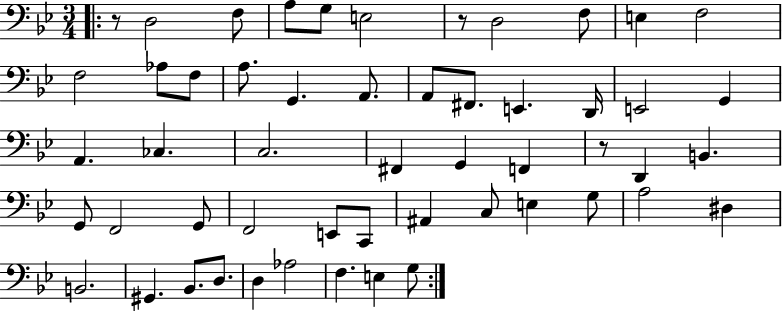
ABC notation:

X:1
T:
M:3/4
L:1/8
K:Bb clef=bass
|: z D,4 F, | A, G, =E,4 | z D,4 F, | =E,2 F,4 |
F,4 _A, F, | A,3/2 G,,3 A,,3/2 | A,, ^F,,3/2 =E,,3 D,,/2 | =E,,4 G,,2 |
A,,3 _C,3 | C,6 | ^F,,2 G,,2 =F,,2 | z D,,2 =B,,3 |
G,, F,,4 G,, | F,,4 =E,, C,, | ^A,,2 C, =E,2 G, | A,4 ^D,2 |
=B,,6 | ^G,,3 B,,3/2 D,3/2 | D,2 _A,4 | F,3 =E,2 G, :|